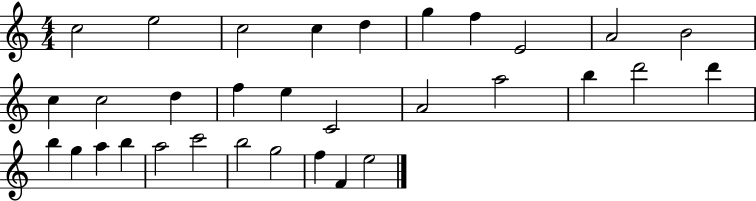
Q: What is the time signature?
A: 4/4